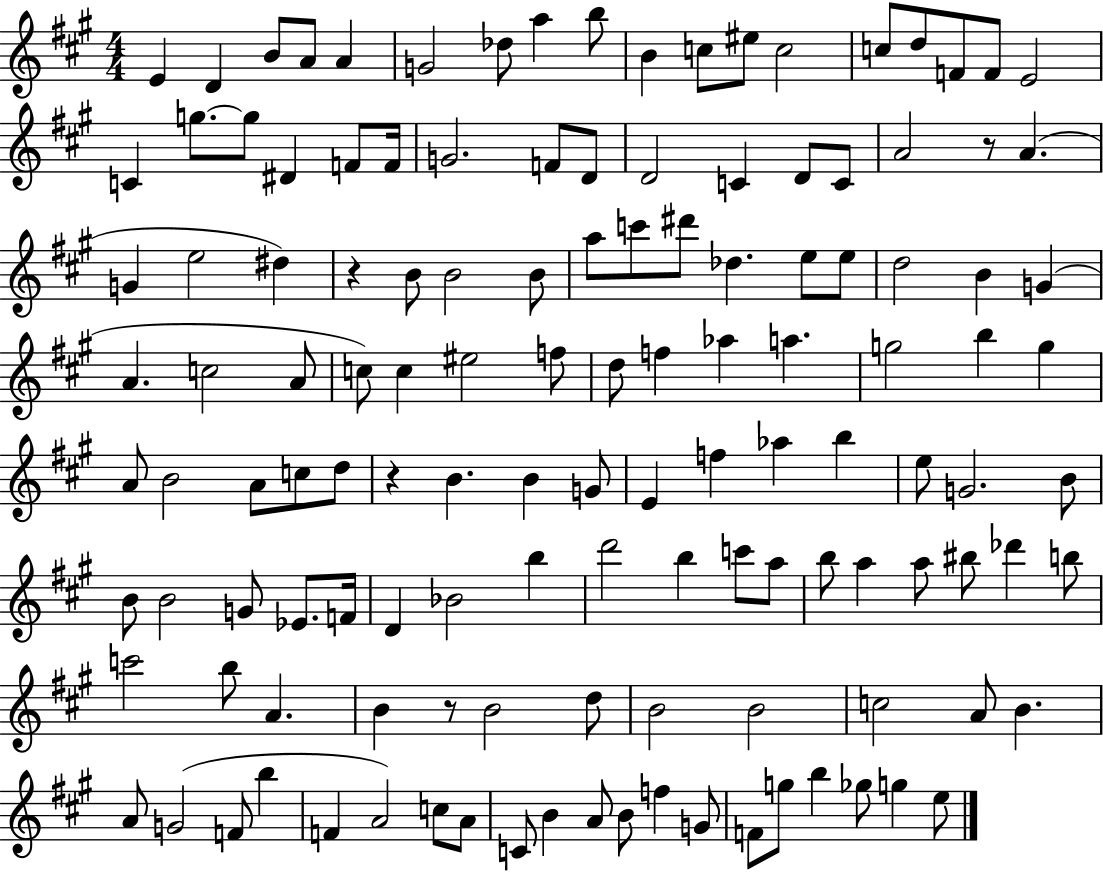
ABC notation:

X:1
T:
M:4/4
L:1/8
K:A
E2 D2 B A A2 | =G4 _d a2 b | B2 =c ^e =c4 | =c d =F =F E4 |
=C2 =g3/2- =g ^D2 =F =F/2 | =G6 =F D | D4 =C2 D =C | A4 z (A3 |
=G2 e4 ^d2) | z2 B B4 B | a =c' ^d' _d3 e e | d4 B2 (=G2 |
A3 =c4 A | =c) =c2 ^e4 =f | d =f2 _a2 =a3 | =g4 b2 =g2 |
A B4 A =c d | z2 B3 B2 =G | E2 =f2 _a2 b2 | e =G6 B |
B B4 =G _E3/2 =F/2 | D2 _B4 =b2 | d'4 b2 =c' a | b a2 a ^b _d'2 =b |
=c'4 b A3 | B2 z B4 d | B4 B4 | =c4 A B3 |
A (=G4 =F b2 | =F2 A4) =c A | =C B2 A B =f2 =G | =F =g b2 _g =g2 e |]